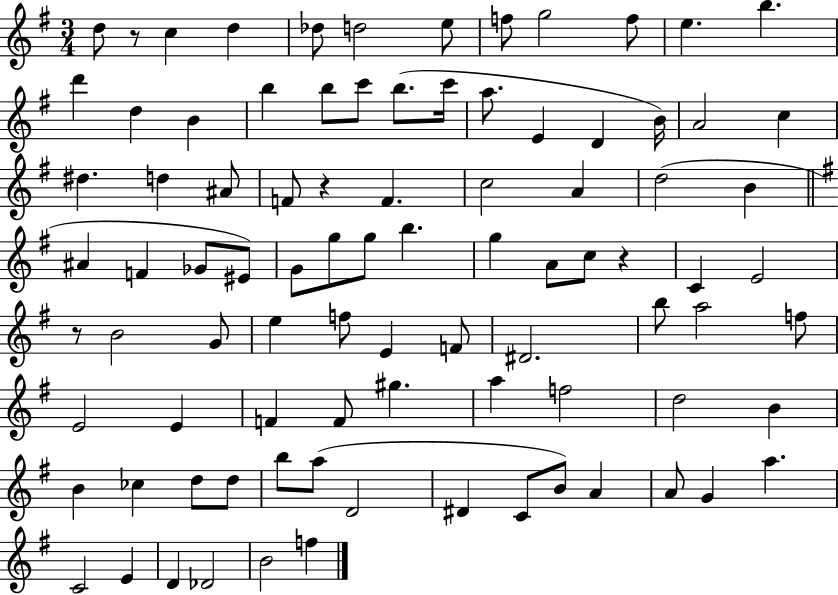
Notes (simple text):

D5/e R/e C5/q D5/q Db5/e D5/h E5/e F5/e G5/h F5/e E5/q. B5/q. D6/q D5/q B4/q B5/q B5/e C6/e B5/e. C6/s A5/e. E4/q D4/q B4/s A4/h C5/q D#5/q. D5/q A#4/e F4/e R/q F4/q. C5/h A4/q D5/h B4/q A#4/q F4/q Gb4/e E#4/e G4/e G5/e G5/e B5/q. G5/q A4/e C5/e R/q C4/q E4/h R/e B4/h G4/e E5/q F5/e E4/q F4/e D#4/h. B5/e A5/h F5/e E4/h E4/q F4/q F4/e G#5/q. A5/q F5/h D5/h B4/q B4/q Cb5/q D5/e D5/e B5/e A5/e D4/h D#4/q C4/e B4/e A4/q A4/e G4/q A5/q. C4/h E4/q D4/q Db4/h B4/h F5/q